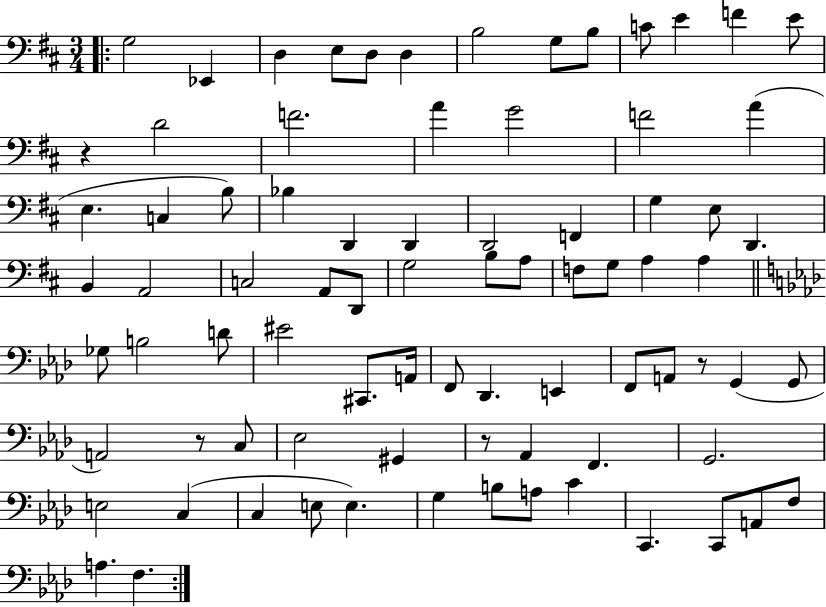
G3/h Eb2/q D3/q E3/e D3/e D3/q B3/h G3/e B3/e C4/e E4/q F4/q E4/e R/q D4/h F4/h. A4/q G4/h F4/h A4/q E3/q. C3/q B3/e Bb3/q D2/q D2/q D2/h F2/q G3/q E3/e D2/q. B2/q A2/h C3/h A2/e D2/e G3/h B3/e A3/e F3/e G3/e A3/q A3/q Gb3/e B3/h D4/e E#4/h C#2/e. A2/s F2/e Db2/q. E2/q F2/e A2/e R/e G2/q G2/e A2/h R/e C3/e Eb3/h G#2/q R/e Ab2/q F2/q. G2/h. E3/h C3/q C3/q E3/e E3/q. G3/q B3/e A3/e C4/q C2/q. C2/e A2/e F3/e A3/q. F3/q.